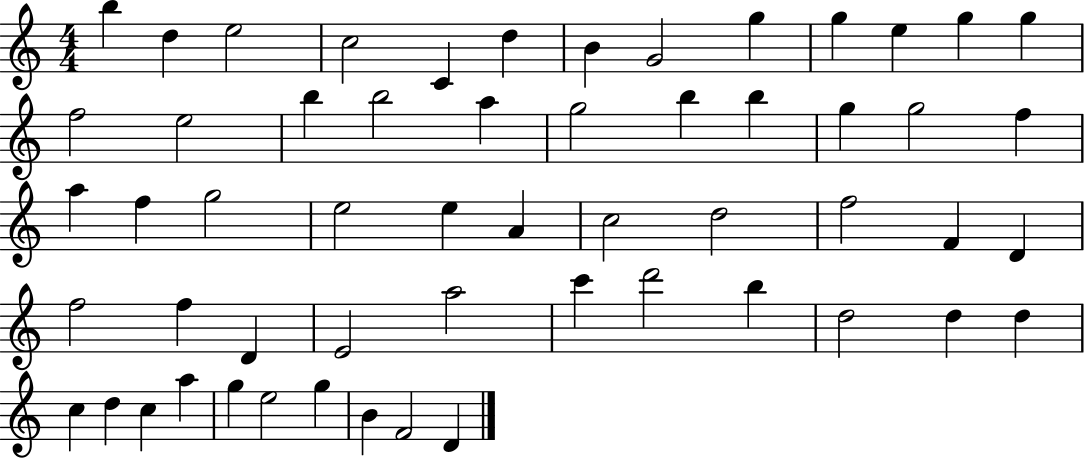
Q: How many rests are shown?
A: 0